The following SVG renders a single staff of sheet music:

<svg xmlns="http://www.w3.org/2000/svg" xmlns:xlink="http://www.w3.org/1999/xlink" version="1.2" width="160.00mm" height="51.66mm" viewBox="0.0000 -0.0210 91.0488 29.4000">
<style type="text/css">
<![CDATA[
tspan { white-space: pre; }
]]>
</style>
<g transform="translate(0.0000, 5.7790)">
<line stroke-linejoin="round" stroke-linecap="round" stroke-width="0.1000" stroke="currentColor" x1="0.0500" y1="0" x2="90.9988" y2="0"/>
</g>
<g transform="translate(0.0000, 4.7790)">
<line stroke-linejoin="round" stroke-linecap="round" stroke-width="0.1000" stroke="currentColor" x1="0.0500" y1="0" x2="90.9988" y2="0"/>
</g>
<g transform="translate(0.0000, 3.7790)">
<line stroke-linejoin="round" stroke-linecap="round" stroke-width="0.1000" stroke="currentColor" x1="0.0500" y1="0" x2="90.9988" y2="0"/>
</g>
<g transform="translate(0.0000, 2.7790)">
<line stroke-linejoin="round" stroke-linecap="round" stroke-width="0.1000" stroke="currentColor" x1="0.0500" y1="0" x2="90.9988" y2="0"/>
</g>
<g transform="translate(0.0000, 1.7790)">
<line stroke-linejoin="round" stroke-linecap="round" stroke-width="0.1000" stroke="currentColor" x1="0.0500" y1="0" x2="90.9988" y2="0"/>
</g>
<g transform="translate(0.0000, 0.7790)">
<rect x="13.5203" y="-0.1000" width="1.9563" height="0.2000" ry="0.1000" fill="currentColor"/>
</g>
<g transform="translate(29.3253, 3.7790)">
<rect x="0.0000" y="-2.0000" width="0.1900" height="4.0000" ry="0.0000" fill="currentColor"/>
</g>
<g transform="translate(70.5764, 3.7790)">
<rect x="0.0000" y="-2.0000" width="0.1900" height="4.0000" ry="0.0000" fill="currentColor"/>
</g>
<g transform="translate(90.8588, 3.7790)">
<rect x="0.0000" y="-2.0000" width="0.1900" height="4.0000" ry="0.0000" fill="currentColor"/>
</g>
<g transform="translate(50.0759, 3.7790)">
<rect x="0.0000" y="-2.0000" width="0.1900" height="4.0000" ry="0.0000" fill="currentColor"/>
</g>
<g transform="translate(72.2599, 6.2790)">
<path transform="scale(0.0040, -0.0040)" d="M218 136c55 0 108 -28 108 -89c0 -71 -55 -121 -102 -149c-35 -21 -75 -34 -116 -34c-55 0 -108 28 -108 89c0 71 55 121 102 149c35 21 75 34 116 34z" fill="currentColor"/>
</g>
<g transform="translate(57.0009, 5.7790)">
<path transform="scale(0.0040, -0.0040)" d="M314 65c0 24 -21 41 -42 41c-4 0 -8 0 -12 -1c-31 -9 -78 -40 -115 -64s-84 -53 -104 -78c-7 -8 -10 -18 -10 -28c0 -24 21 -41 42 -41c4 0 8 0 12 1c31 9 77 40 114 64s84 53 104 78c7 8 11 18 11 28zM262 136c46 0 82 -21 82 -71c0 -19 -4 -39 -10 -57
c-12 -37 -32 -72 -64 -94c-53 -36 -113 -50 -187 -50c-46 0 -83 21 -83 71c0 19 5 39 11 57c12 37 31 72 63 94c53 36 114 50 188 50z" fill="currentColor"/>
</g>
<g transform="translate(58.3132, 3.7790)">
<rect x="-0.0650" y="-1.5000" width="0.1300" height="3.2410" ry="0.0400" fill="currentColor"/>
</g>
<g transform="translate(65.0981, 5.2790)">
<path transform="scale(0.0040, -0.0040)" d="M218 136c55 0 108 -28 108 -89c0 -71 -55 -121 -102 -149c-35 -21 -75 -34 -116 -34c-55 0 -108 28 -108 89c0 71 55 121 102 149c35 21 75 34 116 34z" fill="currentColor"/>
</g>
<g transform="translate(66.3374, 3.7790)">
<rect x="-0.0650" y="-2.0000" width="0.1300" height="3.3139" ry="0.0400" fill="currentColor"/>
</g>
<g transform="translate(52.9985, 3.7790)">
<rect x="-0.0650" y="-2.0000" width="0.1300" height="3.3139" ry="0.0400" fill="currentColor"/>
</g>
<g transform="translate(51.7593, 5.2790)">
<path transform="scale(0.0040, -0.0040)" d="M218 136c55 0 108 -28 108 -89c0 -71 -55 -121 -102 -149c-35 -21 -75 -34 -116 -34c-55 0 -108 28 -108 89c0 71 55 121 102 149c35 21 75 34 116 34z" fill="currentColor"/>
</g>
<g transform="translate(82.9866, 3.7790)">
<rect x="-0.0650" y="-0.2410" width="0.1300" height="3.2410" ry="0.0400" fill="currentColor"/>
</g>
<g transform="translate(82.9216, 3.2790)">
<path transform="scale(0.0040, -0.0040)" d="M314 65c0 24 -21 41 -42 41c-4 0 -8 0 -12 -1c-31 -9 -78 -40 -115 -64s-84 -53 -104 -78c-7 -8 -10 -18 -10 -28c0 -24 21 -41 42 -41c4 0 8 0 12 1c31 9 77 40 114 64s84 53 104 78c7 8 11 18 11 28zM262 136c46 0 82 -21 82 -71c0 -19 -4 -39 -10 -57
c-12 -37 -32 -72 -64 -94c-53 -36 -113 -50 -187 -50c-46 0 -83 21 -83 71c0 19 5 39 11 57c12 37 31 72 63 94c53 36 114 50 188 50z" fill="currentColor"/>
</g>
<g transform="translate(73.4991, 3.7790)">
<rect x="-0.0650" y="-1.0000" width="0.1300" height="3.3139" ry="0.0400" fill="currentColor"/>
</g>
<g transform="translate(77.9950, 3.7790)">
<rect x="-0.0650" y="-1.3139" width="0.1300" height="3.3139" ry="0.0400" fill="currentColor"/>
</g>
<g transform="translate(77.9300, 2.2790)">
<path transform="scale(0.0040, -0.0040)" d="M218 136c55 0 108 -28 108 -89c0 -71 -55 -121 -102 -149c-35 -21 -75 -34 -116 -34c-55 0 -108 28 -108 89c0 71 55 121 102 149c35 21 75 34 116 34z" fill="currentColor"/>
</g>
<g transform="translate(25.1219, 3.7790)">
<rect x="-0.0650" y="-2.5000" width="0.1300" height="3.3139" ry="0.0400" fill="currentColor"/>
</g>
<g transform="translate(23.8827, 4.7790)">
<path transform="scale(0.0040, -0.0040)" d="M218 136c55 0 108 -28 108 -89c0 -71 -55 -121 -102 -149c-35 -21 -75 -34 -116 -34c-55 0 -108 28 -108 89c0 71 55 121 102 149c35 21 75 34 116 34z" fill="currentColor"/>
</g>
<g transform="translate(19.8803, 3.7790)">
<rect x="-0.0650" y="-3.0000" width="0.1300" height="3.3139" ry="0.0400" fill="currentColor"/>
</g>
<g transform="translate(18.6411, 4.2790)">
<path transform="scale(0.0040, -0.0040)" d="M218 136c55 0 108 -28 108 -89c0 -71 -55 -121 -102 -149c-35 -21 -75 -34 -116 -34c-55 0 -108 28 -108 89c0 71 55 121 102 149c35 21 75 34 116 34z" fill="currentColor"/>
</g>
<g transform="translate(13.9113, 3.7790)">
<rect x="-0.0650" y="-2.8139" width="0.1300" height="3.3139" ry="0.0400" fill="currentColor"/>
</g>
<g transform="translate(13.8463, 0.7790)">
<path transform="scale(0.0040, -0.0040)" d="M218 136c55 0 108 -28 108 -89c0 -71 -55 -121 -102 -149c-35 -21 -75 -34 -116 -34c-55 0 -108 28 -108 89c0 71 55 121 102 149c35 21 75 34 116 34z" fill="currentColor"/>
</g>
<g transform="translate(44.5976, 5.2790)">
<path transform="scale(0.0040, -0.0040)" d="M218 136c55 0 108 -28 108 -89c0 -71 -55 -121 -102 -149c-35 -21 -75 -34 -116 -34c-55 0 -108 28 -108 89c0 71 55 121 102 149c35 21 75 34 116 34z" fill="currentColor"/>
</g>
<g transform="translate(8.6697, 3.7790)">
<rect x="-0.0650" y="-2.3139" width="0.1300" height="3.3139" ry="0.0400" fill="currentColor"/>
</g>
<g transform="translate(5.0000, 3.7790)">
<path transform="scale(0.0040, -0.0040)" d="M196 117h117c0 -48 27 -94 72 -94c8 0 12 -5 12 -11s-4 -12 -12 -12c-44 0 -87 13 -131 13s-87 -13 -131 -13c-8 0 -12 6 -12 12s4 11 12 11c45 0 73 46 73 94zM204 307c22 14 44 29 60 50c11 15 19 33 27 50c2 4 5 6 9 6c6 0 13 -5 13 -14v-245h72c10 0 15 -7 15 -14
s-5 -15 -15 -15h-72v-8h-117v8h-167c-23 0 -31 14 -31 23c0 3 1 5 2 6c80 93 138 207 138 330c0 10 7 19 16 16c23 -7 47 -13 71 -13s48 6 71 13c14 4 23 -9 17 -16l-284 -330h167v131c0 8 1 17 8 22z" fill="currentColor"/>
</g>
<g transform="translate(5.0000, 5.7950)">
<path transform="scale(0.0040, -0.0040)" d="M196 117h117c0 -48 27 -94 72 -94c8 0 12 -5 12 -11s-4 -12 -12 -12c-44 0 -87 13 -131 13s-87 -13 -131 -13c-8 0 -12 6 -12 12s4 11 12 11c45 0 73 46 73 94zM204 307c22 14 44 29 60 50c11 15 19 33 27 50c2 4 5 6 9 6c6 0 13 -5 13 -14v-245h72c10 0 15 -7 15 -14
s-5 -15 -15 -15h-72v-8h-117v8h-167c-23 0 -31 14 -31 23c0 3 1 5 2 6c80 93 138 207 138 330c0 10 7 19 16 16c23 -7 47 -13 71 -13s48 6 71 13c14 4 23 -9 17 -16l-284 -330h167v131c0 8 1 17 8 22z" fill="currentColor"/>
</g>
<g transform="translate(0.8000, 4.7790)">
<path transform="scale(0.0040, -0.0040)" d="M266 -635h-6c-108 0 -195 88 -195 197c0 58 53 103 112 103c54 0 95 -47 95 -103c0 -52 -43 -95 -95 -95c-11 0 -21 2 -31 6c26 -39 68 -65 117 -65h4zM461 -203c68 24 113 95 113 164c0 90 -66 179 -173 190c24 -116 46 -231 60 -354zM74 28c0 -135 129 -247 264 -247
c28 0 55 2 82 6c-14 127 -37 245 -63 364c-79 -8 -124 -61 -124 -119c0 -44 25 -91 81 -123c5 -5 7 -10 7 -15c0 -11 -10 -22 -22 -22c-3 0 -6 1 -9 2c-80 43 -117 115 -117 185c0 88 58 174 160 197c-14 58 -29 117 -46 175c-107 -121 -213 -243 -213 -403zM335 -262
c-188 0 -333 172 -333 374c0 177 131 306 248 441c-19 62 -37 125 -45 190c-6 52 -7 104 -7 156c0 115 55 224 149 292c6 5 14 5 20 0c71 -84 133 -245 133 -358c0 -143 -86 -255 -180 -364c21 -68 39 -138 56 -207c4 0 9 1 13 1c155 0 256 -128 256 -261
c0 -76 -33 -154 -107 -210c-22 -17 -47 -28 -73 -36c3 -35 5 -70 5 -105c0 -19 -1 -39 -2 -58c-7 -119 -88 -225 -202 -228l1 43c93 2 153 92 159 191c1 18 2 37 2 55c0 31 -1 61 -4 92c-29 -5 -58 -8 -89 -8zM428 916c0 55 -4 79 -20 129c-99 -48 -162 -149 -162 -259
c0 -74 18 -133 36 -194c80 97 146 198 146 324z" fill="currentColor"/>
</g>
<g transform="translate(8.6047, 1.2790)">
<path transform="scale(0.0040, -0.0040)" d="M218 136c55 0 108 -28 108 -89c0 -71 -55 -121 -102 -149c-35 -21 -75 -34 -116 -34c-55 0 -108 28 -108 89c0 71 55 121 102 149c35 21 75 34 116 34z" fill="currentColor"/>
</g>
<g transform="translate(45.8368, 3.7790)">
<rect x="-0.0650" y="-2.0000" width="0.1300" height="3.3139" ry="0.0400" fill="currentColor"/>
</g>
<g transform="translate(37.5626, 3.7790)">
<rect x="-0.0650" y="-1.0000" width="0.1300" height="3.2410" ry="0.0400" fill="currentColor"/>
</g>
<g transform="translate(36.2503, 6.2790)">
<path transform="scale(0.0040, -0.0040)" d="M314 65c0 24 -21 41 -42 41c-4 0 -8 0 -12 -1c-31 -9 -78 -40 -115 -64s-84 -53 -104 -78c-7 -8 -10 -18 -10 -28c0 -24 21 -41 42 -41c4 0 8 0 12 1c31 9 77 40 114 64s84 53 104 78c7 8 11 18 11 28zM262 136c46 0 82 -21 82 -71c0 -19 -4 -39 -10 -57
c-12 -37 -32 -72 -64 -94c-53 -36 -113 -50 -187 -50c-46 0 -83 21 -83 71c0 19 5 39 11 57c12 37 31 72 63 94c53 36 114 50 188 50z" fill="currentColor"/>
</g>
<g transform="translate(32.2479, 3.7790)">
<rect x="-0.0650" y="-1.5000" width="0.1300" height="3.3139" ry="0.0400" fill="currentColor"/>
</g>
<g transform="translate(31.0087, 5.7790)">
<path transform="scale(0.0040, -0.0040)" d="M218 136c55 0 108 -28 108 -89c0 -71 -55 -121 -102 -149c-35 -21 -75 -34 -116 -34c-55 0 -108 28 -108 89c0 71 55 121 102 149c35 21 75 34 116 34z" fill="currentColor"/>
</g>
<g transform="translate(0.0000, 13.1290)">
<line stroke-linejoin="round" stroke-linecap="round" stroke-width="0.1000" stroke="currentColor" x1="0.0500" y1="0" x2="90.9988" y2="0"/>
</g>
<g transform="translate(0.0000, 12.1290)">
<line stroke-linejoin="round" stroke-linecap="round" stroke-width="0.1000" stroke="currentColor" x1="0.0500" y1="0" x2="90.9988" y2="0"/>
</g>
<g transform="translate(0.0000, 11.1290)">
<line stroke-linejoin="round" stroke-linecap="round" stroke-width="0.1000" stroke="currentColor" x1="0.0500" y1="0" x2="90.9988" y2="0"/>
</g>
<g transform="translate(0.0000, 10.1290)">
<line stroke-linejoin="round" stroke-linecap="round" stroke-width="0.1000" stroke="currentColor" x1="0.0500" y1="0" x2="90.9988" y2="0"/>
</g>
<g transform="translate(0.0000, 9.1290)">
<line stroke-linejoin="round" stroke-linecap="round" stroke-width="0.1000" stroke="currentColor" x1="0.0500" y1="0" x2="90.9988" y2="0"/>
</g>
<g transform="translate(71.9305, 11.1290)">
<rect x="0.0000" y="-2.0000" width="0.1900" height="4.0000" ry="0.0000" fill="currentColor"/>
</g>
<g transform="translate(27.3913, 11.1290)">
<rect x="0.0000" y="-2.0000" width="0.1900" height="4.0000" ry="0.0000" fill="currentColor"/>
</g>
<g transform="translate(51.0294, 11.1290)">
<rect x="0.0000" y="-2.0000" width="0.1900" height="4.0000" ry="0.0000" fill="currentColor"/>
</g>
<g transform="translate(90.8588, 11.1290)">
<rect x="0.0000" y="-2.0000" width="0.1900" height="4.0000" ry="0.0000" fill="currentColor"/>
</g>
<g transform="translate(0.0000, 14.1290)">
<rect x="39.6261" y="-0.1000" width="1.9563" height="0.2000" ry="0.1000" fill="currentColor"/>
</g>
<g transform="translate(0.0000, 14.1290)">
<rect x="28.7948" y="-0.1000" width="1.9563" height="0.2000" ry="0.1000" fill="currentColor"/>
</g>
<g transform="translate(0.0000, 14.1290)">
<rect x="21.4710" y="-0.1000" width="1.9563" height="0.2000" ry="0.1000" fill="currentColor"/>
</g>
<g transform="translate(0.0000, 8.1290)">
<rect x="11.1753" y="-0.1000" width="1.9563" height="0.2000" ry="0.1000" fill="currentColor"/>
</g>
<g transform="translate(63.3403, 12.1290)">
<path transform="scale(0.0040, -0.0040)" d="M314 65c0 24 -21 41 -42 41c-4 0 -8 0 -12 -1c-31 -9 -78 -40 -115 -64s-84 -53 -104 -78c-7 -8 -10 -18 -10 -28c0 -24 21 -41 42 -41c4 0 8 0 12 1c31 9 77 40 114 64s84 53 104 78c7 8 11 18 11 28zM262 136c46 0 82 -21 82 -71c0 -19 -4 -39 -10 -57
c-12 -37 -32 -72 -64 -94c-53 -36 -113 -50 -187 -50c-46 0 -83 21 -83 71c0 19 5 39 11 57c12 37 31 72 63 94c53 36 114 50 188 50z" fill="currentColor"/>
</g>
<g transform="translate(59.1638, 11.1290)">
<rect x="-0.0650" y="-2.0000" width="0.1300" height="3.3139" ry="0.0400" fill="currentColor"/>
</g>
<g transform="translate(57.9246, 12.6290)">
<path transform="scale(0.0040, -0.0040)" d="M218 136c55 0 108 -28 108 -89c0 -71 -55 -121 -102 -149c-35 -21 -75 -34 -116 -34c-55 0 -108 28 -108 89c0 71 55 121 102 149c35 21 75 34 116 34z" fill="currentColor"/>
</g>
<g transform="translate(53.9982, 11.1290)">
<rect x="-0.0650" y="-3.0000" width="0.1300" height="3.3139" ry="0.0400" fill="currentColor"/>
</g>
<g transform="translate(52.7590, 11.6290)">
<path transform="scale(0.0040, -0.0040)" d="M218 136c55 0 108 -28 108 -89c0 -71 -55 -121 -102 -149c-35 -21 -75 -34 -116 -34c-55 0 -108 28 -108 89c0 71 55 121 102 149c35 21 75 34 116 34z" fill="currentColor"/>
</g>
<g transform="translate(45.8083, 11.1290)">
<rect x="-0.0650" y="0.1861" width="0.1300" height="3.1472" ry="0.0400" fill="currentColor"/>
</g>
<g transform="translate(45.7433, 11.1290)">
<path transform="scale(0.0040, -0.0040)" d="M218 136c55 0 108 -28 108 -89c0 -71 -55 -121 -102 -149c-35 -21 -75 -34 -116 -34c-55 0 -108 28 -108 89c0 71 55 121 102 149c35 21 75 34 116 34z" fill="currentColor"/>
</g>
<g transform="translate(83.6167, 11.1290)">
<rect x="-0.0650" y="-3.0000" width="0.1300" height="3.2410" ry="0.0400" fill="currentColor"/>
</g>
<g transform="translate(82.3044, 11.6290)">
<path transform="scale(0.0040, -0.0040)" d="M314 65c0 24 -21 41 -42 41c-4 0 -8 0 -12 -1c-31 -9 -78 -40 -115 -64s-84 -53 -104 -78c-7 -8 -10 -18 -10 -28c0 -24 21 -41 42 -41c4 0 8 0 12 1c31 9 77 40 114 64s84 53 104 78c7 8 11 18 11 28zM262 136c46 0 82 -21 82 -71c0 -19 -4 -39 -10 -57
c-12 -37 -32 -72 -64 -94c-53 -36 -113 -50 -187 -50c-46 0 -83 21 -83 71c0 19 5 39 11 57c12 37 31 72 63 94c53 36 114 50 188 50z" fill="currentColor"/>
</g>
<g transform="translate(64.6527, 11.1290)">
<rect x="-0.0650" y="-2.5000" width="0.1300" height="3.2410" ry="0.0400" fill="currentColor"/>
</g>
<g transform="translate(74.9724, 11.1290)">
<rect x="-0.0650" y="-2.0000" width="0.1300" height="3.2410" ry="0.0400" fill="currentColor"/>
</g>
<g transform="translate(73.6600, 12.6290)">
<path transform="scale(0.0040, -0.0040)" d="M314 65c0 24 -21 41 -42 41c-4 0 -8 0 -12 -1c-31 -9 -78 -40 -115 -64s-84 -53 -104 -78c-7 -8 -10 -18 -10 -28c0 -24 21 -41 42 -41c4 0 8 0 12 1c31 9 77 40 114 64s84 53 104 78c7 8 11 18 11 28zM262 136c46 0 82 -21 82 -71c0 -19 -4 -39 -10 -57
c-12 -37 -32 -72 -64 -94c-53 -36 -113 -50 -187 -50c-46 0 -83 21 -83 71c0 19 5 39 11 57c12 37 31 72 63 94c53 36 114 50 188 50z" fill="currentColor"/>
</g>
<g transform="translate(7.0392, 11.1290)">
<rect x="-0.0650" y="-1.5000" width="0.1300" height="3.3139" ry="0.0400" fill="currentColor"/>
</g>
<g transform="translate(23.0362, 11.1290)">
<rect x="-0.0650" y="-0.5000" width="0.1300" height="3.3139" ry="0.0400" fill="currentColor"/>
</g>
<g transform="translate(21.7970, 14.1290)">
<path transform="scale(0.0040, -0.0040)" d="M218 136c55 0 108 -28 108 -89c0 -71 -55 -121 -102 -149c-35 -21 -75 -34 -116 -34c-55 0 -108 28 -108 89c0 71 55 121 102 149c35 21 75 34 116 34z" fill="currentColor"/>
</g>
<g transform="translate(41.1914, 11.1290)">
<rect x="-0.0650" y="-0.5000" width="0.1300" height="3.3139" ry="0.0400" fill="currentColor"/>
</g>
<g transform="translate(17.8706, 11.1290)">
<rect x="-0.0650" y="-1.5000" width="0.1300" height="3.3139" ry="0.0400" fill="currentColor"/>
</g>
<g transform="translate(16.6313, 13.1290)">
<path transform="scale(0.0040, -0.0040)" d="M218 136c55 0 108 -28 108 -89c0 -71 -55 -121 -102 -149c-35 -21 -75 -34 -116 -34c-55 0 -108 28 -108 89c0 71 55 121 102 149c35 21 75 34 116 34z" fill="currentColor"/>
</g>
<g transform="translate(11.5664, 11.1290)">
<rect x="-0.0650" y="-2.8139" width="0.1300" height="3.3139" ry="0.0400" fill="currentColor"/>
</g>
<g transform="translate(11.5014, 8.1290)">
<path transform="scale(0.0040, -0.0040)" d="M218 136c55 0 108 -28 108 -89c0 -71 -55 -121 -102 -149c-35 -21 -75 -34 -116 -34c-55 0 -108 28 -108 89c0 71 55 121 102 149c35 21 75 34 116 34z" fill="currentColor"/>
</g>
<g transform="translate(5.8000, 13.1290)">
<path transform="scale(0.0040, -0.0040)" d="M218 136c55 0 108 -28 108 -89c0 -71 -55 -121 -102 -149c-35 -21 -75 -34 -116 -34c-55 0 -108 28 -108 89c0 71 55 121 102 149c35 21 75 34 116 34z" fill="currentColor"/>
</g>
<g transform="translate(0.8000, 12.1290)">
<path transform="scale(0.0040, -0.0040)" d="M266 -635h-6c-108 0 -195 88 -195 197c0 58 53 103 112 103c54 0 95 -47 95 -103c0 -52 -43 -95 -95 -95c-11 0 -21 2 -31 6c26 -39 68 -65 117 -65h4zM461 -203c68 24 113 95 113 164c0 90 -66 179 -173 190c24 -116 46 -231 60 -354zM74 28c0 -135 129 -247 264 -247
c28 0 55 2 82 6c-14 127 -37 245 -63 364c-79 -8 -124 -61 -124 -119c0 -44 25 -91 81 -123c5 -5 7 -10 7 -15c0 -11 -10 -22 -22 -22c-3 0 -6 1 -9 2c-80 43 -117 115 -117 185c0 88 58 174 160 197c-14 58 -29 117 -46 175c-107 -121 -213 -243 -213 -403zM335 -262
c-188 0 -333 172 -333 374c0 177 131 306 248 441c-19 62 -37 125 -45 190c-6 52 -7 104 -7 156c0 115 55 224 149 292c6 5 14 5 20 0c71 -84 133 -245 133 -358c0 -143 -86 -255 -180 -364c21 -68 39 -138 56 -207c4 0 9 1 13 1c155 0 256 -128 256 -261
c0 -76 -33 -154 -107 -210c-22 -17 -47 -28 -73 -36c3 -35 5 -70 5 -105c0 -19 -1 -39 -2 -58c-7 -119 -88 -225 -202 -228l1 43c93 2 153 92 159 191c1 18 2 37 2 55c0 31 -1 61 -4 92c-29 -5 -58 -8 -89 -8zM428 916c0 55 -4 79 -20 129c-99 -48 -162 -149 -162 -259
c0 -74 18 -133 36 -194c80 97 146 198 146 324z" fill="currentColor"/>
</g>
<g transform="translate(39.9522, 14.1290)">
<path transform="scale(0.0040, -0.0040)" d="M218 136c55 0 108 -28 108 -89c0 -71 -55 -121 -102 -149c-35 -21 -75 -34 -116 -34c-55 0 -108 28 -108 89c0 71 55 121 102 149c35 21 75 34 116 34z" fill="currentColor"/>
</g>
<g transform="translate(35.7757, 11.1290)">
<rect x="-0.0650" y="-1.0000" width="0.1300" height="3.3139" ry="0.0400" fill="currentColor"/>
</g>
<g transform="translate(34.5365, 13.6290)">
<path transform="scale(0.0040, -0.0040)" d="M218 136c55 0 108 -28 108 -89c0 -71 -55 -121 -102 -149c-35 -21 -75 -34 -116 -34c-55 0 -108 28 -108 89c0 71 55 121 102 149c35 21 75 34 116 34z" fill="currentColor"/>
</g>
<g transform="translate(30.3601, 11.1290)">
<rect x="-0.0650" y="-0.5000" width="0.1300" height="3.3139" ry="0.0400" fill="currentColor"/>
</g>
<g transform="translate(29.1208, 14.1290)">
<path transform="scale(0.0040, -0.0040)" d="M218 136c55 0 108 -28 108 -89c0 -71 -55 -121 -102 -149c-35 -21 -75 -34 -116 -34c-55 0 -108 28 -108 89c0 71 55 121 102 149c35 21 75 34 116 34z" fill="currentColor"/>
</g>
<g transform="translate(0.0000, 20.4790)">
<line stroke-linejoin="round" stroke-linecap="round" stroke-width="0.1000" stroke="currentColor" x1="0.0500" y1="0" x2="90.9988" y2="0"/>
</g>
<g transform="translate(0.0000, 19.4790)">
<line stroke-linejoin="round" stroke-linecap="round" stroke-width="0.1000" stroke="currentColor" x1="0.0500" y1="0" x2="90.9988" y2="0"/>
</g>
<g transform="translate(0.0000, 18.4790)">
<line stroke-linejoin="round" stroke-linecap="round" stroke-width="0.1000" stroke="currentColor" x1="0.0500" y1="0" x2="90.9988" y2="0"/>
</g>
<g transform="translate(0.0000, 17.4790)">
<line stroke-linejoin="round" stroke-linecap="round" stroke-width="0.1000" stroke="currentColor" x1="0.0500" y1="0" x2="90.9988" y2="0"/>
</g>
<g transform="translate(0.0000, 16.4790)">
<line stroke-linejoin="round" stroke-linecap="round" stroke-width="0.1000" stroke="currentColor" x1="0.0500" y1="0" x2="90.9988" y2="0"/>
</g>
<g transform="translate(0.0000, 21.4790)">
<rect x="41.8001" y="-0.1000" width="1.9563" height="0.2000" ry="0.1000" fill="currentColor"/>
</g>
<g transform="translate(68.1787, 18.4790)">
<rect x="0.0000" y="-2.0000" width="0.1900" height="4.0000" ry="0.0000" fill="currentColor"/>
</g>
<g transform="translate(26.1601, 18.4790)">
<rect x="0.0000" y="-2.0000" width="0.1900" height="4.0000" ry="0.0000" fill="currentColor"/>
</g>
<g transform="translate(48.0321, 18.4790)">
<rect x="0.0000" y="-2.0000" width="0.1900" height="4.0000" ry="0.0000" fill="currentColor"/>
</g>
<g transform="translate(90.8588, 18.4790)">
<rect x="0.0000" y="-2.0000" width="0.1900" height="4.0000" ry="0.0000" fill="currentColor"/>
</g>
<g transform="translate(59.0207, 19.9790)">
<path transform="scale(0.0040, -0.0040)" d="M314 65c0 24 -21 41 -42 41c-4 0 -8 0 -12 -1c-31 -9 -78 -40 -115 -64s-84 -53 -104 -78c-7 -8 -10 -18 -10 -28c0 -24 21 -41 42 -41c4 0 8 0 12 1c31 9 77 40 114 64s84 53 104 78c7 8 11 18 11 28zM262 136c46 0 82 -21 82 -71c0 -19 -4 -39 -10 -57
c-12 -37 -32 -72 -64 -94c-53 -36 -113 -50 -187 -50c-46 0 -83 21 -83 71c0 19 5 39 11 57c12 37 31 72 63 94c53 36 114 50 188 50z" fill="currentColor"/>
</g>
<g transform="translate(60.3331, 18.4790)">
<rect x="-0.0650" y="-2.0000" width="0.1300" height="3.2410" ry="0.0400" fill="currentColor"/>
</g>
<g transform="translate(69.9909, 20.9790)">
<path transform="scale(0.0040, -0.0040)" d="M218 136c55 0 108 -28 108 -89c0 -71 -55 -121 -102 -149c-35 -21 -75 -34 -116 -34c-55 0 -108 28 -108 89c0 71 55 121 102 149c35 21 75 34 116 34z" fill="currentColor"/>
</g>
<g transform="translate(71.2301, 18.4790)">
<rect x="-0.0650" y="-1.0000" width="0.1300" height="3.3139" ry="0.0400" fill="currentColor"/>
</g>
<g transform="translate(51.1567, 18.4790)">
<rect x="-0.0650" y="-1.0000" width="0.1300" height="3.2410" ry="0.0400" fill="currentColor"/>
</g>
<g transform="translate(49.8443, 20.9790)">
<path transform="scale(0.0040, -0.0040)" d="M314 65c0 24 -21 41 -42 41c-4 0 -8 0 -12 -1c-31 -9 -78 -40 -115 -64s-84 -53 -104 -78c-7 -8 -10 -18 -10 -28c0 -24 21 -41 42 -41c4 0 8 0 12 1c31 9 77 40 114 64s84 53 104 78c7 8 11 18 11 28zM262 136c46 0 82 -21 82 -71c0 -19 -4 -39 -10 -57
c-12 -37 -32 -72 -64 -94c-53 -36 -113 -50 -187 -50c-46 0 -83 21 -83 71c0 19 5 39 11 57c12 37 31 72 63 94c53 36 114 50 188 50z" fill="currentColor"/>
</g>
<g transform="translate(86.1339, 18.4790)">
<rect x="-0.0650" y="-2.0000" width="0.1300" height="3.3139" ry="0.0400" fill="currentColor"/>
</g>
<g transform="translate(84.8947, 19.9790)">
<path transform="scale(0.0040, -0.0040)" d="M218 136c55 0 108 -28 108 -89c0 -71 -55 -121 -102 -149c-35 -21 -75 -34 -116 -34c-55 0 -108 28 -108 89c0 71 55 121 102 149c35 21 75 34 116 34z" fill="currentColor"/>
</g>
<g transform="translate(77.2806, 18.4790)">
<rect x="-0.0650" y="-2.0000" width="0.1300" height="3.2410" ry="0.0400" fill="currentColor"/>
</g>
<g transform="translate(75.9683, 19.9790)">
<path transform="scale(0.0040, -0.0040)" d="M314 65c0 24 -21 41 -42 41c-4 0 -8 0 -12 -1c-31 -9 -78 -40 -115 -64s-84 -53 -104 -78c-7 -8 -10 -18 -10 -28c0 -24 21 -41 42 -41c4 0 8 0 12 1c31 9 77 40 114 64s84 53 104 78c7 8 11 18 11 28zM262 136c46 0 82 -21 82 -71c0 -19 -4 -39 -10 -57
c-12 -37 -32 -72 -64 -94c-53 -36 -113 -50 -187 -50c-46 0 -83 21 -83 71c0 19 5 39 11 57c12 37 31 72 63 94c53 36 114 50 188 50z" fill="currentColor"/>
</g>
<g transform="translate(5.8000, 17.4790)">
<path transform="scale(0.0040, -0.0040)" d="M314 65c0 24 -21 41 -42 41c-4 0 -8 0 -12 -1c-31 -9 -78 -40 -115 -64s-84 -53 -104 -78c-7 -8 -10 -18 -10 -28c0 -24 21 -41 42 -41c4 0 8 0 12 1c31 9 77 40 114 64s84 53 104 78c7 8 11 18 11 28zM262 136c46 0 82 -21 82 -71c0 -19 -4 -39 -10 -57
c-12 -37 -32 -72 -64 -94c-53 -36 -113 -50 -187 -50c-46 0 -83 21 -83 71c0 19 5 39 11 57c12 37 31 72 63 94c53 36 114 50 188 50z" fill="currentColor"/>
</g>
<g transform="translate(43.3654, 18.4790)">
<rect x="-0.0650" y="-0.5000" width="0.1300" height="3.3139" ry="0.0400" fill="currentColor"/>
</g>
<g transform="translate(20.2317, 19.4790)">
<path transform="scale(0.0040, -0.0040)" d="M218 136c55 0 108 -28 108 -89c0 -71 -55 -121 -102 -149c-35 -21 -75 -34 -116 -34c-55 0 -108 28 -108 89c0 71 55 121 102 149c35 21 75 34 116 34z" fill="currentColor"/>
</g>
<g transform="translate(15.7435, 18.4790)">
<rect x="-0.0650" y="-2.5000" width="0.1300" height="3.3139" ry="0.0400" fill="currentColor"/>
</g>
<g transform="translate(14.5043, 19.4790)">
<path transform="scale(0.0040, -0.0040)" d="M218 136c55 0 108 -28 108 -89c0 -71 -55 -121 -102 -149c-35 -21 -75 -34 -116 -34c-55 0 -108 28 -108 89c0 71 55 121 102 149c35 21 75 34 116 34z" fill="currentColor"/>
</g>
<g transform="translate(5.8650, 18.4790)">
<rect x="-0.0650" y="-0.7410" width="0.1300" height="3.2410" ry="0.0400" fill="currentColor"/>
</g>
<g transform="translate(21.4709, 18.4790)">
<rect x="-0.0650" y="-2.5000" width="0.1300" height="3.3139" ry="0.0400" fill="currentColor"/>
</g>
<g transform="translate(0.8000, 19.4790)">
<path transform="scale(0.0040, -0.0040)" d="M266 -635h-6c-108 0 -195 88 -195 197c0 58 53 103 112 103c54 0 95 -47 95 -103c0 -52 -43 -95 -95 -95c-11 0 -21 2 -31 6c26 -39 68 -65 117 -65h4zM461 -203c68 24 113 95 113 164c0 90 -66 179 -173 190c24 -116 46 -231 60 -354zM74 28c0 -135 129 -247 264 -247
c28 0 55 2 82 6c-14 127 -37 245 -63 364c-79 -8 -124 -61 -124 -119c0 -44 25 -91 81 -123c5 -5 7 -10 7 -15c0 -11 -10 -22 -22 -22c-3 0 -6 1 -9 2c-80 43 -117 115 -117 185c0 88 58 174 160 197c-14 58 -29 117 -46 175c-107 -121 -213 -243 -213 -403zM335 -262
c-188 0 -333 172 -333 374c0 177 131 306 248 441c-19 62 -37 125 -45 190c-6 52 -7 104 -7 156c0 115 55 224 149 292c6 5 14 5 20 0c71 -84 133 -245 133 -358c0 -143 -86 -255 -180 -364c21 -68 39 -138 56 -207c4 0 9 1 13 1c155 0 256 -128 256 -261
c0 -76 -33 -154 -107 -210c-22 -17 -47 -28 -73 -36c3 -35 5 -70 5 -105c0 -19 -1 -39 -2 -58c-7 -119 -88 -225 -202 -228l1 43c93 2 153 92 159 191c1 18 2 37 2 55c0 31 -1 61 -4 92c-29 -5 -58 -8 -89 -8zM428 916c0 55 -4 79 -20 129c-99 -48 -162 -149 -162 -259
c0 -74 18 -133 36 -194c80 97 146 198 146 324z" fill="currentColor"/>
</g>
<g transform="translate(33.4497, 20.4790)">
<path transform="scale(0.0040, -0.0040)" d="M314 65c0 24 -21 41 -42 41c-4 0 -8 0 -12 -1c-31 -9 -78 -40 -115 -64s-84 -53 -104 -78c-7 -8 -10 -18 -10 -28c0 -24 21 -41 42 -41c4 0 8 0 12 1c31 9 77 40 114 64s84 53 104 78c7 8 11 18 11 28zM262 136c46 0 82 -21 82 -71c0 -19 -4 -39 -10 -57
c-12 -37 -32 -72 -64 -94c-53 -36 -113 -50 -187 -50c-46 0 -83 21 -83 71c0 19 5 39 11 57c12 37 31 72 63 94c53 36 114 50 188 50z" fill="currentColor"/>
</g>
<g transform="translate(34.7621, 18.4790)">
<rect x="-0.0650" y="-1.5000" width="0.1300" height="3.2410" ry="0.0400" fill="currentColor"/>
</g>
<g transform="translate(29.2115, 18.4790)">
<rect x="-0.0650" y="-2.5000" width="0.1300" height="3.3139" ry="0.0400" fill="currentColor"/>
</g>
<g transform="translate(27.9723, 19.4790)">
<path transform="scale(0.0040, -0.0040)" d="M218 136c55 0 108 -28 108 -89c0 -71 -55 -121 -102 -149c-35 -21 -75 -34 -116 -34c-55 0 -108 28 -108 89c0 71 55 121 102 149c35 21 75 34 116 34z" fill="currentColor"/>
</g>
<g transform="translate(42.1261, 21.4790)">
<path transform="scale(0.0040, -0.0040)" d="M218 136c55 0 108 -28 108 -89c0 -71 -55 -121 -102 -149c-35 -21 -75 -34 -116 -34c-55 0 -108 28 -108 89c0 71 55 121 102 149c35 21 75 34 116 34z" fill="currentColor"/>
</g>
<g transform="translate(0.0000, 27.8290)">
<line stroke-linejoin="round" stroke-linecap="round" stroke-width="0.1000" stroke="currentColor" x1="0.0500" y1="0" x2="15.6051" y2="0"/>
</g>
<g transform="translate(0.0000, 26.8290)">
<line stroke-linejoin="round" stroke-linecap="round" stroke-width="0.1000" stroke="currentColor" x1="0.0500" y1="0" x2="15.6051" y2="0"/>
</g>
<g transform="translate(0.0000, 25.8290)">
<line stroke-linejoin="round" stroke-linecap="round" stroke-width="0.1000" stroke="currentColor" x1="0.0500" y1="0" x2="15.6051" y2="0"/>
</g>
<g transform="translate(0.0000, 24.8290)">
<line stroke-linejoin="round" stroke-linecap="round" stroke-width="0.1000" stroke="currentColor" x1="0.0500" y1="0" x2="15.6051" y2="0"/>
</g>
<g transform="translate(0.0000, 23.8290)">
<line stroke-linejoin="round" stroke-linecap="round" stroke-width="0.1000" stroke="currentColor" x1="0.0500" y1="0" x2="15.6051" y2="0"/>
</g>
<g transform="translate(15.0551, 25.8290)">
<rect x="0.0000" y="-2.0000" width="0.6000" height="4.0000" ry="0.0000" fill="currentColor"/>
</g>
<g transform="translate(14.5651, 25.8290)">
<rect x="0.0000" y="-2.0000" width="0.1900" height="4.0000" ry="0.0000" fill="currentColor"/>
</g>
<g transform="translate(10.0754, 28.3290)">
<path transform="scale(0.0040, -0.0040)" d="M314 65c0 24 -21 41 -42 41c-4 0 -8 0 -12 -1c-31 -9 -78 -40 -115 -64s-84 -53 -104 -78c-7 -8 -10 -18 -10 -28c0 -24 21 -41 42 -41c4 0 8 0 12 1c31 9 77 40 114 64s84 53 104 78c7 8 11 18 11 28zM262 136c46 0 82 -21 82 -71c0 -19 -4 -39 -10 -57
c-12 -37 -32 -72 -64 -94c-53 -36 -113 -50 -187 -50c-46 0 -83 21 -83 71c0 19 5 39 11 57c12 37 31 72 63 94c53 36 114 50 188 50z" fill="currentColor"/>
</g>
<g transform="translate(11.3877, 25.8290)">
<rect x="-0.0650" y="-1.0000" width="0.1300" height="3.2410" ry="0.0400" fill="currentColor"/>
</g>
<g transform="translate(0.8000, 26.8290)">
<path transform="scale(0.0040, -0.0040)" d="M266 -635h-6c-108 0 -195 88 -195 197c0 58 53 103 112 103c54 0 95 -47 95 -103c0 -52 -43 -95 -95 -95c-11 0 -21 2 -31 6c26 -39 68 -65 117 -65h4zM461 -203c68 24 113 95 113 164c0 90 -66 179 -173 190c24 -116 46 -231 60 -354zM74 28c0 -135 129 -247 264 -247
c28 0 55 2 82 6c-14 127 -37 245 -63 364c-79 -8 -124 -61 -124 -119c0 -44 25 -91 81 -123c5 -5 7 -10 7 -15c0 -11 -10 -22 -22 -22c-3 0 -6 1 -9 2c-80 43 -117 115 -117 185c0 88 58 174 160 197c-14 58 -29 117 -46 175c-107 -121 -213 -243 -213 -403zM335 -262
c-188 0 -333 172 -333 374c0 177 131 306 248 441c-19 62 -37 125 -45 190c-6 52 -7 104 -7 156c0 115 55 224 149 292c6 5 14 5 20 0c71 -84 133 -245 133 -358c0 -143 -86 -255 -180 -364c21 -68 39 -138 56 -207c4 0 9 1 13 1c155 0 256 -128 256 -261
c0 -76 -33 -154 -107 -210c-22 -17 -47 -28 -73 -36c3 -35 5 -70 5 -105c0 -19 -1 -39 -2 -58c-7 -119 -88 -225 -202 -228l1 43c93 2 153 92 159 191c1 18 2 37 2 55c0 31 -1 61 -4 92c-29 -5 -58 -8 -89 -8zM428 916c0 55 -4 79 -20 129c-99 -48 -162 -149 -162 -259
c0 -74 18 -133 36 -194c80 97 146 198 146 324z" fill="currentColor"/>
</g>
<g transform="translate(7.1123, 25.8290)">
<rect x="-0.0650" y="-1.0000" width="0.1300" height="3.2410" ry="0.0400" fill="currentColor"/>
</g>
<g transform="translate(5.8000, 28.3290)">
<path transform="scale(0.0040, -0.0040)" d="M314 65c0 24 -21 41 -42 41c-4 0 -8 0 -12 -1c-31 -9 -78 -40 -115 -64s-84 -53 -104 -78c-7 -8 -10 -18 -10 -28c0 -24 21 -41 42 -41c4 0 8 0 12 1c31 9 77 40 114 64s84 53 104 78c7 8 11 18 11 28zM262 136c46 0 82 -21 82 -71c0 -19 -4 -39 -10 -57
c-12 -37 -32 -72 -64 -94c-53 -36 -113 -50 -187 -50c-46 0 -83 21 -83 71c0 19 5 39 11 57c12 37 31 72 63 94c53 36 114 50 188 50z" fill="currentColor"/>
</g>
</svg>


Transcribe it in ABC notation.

X:1
T:
M:4/4
L:1/8
K:C
g2 a2 A2 G2 | E2 D4 F2 | F2 E4 F2 | D2 e2 c4 |
E2 a2 E2 C2 | C2 D2 C2 B2 | A2 F2 G4 | F4 A4 |
d4 G2 G2 | G2 E4 C2 | D4 F4 | D2 F4 F2 |
D4 D4 |]